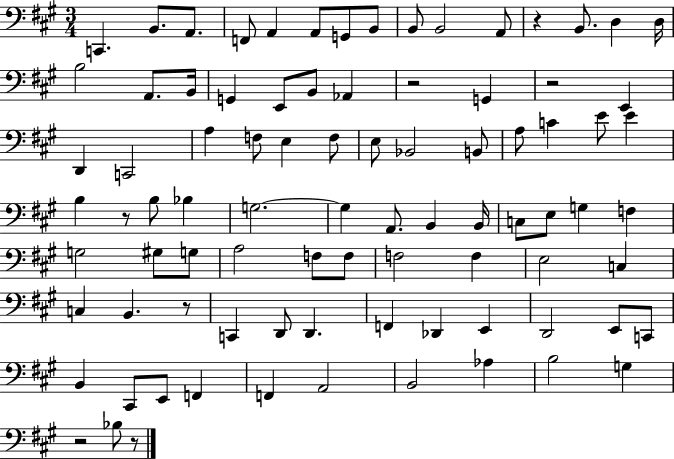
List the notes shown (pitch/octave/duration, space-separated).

C2/q. B2/e. A2/e. F2/e A2/q A2/e G2/e B2/e B2/e B2/h A2/e R/q B2/e. D3/q D3/s B3/h A2/e. B2/s G2/q E2/e B2/e Ab2/q R/h G2/q R/h E2/q D2/q C2/h A3/q F3/e E3/q F3/e E3/e Bb2/h B2/e A3/e C4/q E4/e E4/q B3/q R/e B3/e Bb3/q G3/h. G3/q A2/e. B2/q B2/s C3/e E3/e G3/q F3/q G3/h G#3/e G3/e A3/h F3/e F3/e F3/h F3/q E3/h C3/q C3/q B2/q. R/e C2/q D2/e D2/q. F2/q Db2/q E2/q D2/h E2/e C2/e B2/q C#2/e E2/e F2/q F2/q A2/h B2/h Ab3/q B3/h G3/q R/h Bb3/e R/e